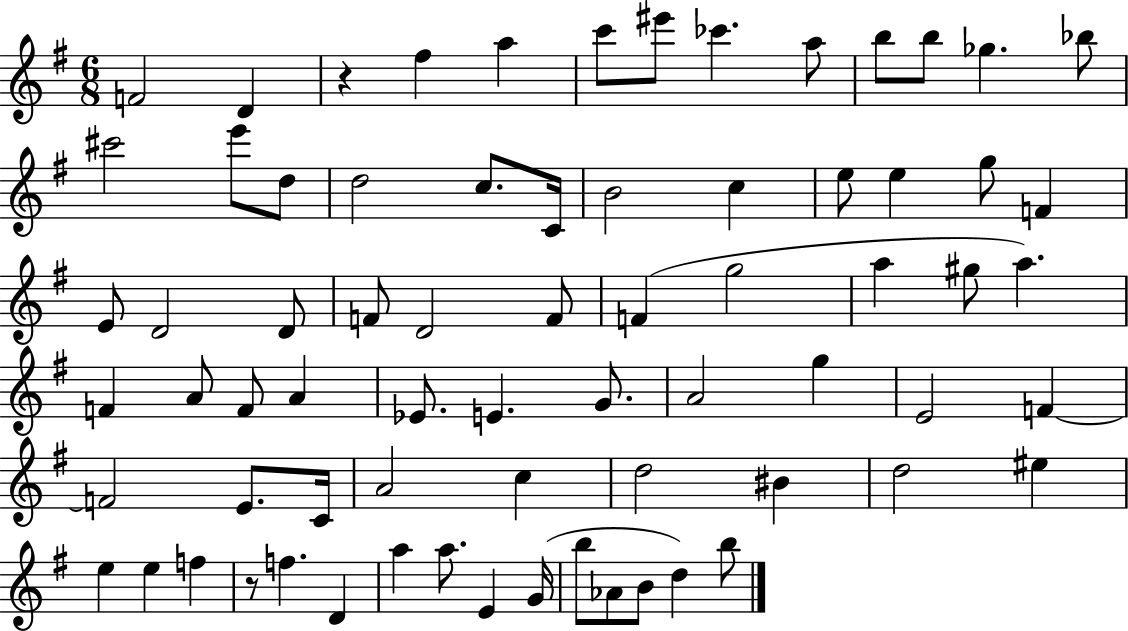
{
  \clef treble
  \numericTimeSignature
  \time 6/8
  \key g \major
  f'2 d'4 | r4 fis''4 a''4 | c'''8 eis'''8 ces'''4. a''8 | b''8 b''8 ges''4. bes''8 | \break cis'''2 e'''8 d''8 | d''2 c''8. c'16 | b'2 c''4 | e''8 e''4 g''8 f'4 | \break e'8 d'2 d'8 | f'8 d'2 f'8 | f'4( g''2 | a''4 gis''8 a''4.) | \break f'4 a'8 f'8 a'4 | ees'8. e'4. g'8. | a'2 g''4 | e'2 f'4~ | \break f'2 e'8. c'16 | a'2 c''4 | d''2 bis'4 | d''2 eis''4 | \break e''4 e''4 f''4 | r8 f''4. d'4 | a''4 a''8. e'4 g'16( | b''8 aes'8 b'8 d''4) b''8 | \break \bar "|."
}